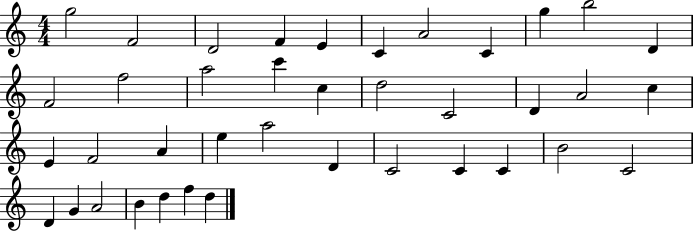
G5/h F4/h D4/h F4/q E4/q C4/q A4/h C4/q G5/q B5/h D4/q F4/h F5/h A5/h C6/q C5/q D5/h C4/h D4/q A4/h C5/q E4/q F4/h A4/q E5/q A5/h D4/q C4/h C4/q C4/q B4/h C4/h D4/q G4/q A4/h B4/q D5/q F5/q D5/q